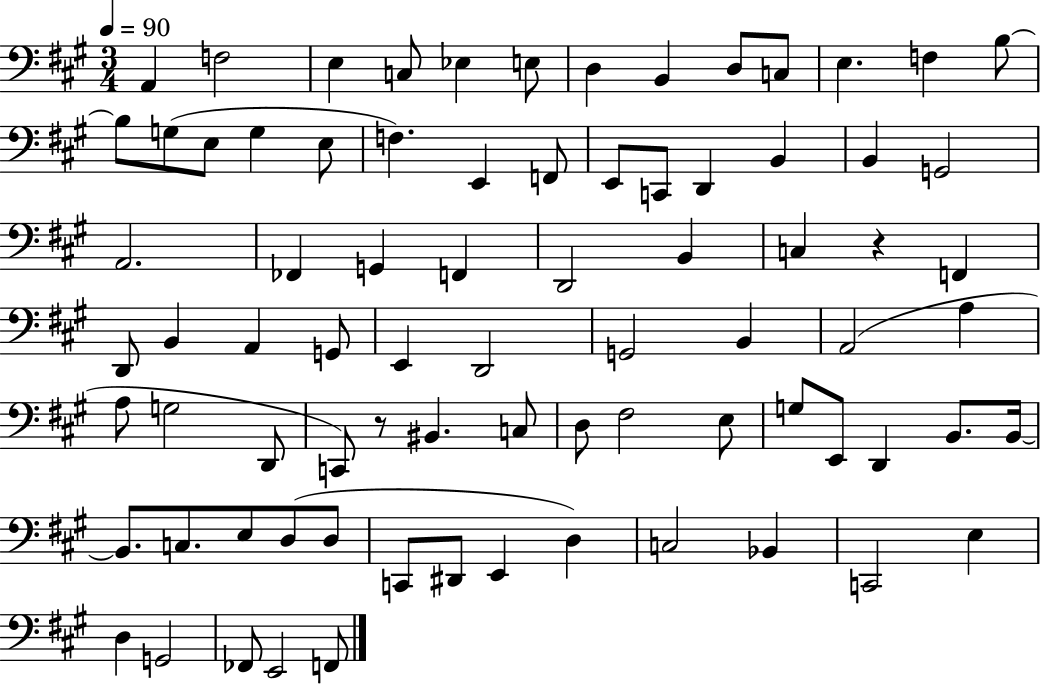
{
  \clef bass
  \numericTimeSignature
  \time 3/4
  \key a \major
  \tempo 4 = 90
  a,4 f2 | e4 c8 ees4 e8 | d4 b,4 d8 c8 | e4. f4 b8~ | \break b8 g8( e8 g4 e8 | f4.) e,4 f,8 | e,8 c,8 d,4 b,4 | b,4 g,2 | \break a,2. | fes,4 g,4 f,4 | d,2 b,4 | c4 r4 f,4 | \break d,8 b,4 a,4 g,8 | e,4 d,2 | g,2 b,4 | a,2( a4 | \break a8 g2 d,8 | c,8) r8 bis,4. c8 | d8 fis2 e8 | g8 e,8 d,4 b,8. b,16~ | \break b,8. c8. e8 d8( d8 | c,8 dis,8 e,4 d4) | c2 bes,4 | c,2 e4 | \break d4 g,2 | fes,8 e,2 f,8 | \bar "|."
}